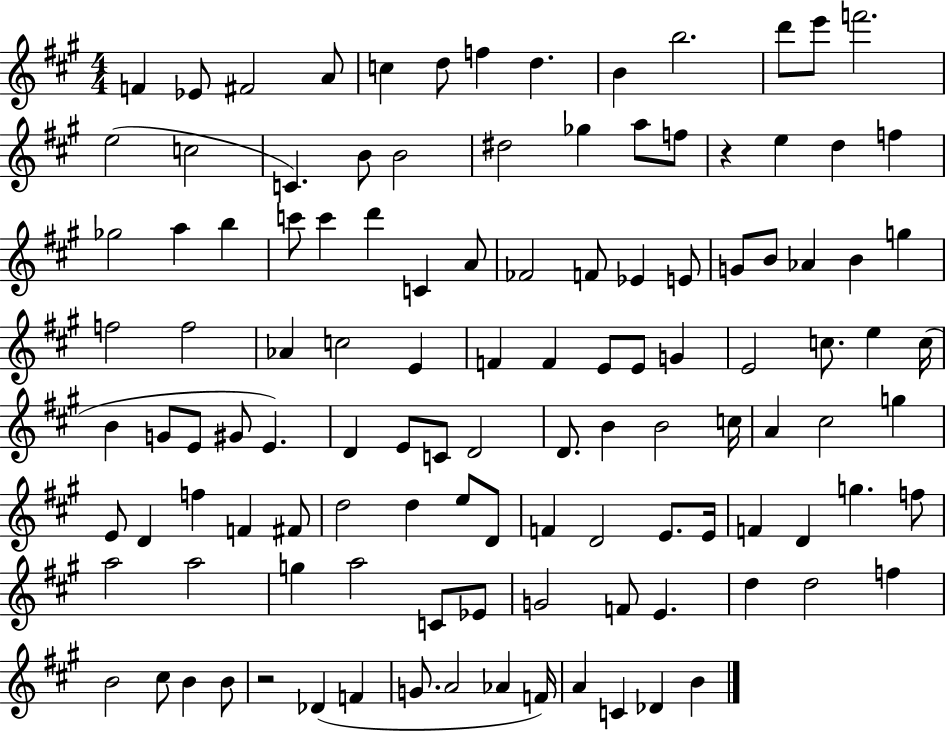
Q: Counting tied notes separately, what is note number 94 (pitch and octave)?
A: C4